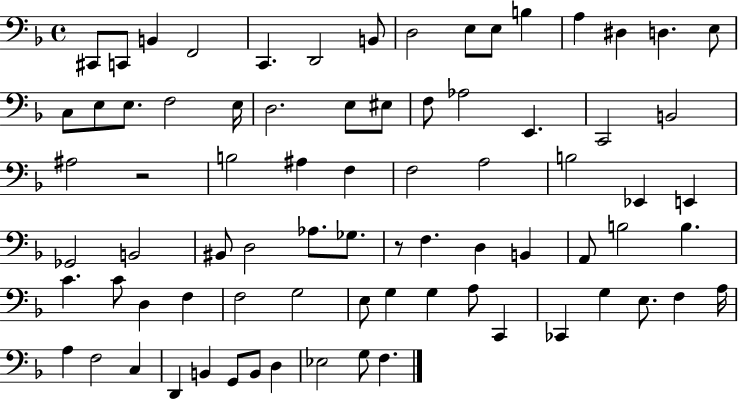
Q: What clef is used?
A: bass